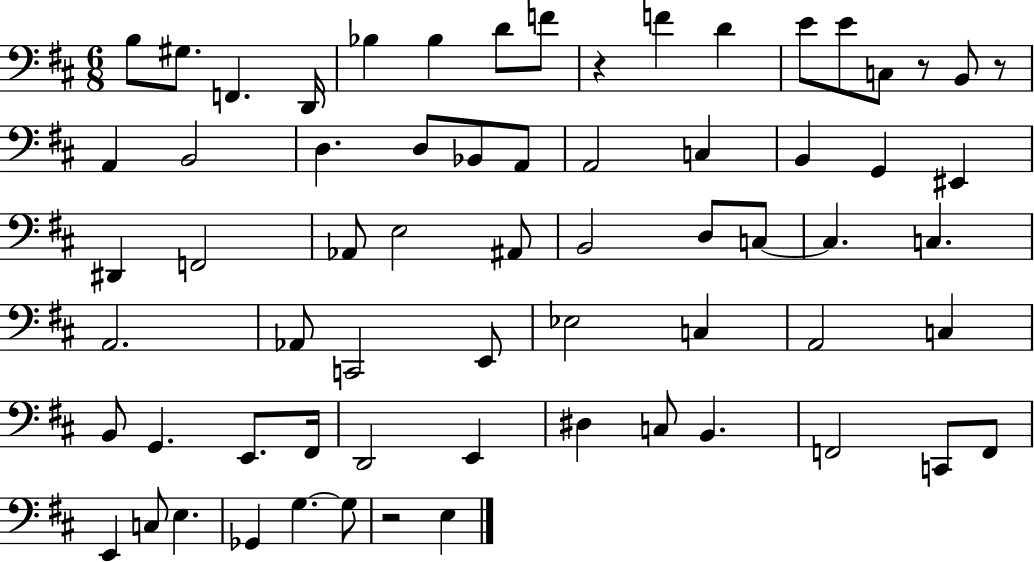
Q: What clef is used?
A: bass